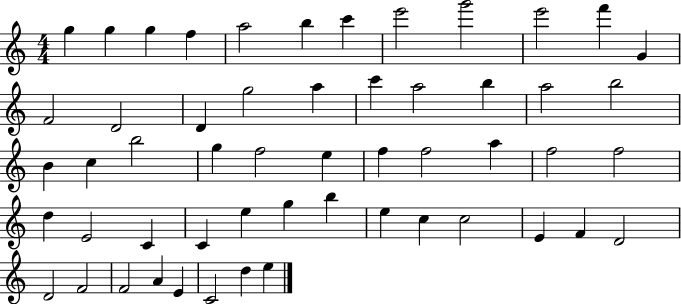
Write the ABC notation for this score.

X:1
T:
M:4/4
L:1/8
K:C
g2 g2 g2 f2 | a4 b2 c'2 | e'4 g'4 | e'4 f'2 G2 |
F4 D4 | D2 g4 a2 | c'2 a4 b2 | a4 b4 |
B2 c2 b4 | g2 f4 e2 | f2 f4 a2 | f4 f4 |
d2 E4 C2 | C2 e2 g2 b2 | e2 c2 c4 | E2 F2 D4 |
D4 F4 | F4 A2 E2 | C4 d2 e2 |]